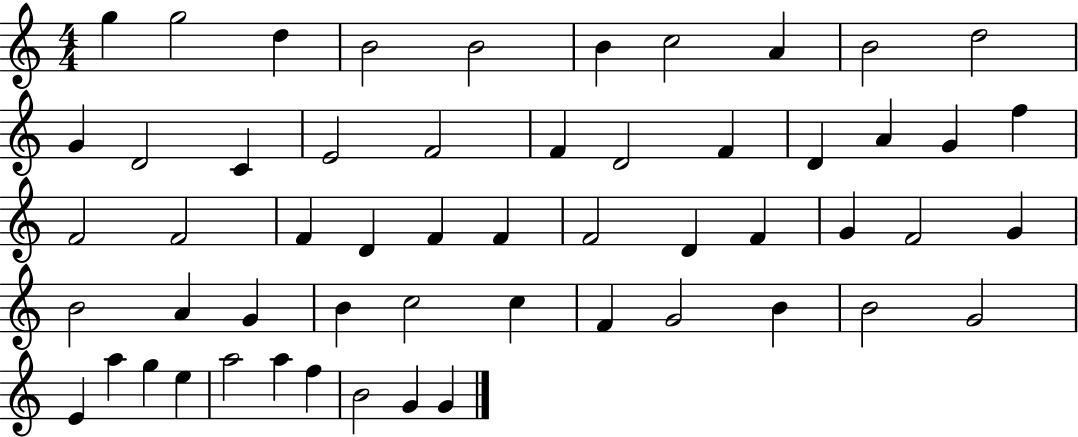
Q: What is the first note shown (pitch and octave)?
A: G5